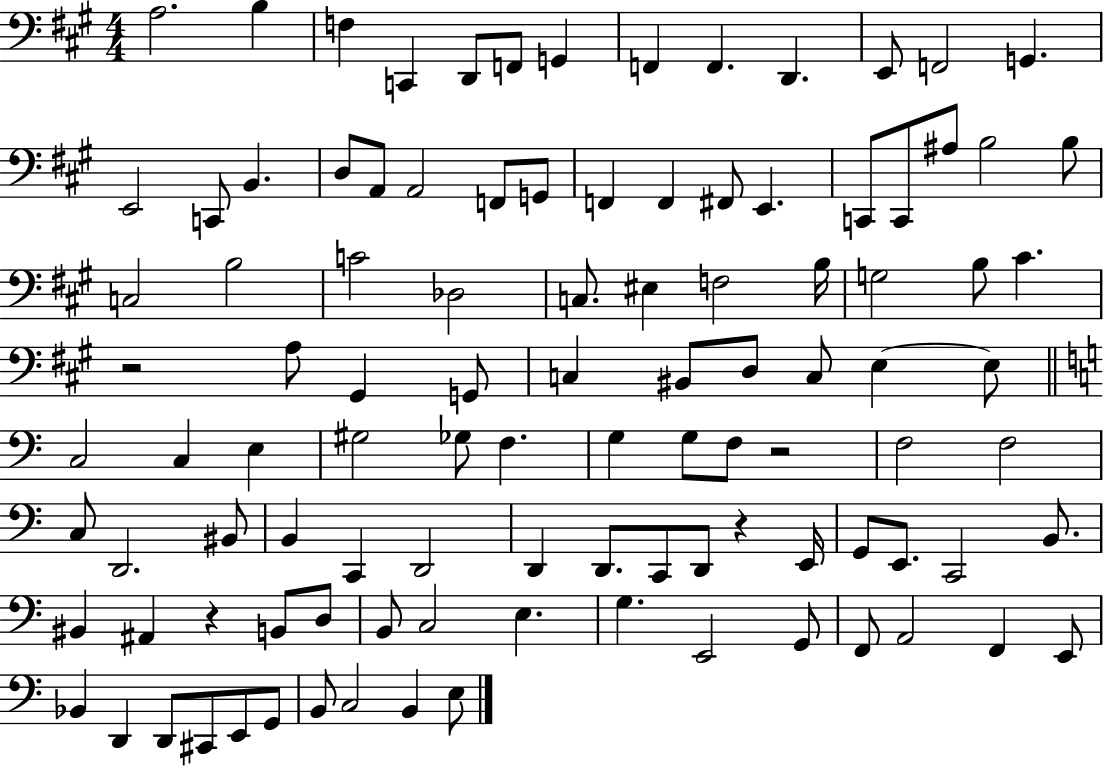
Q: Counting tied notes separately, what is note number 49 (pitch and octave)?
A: E3